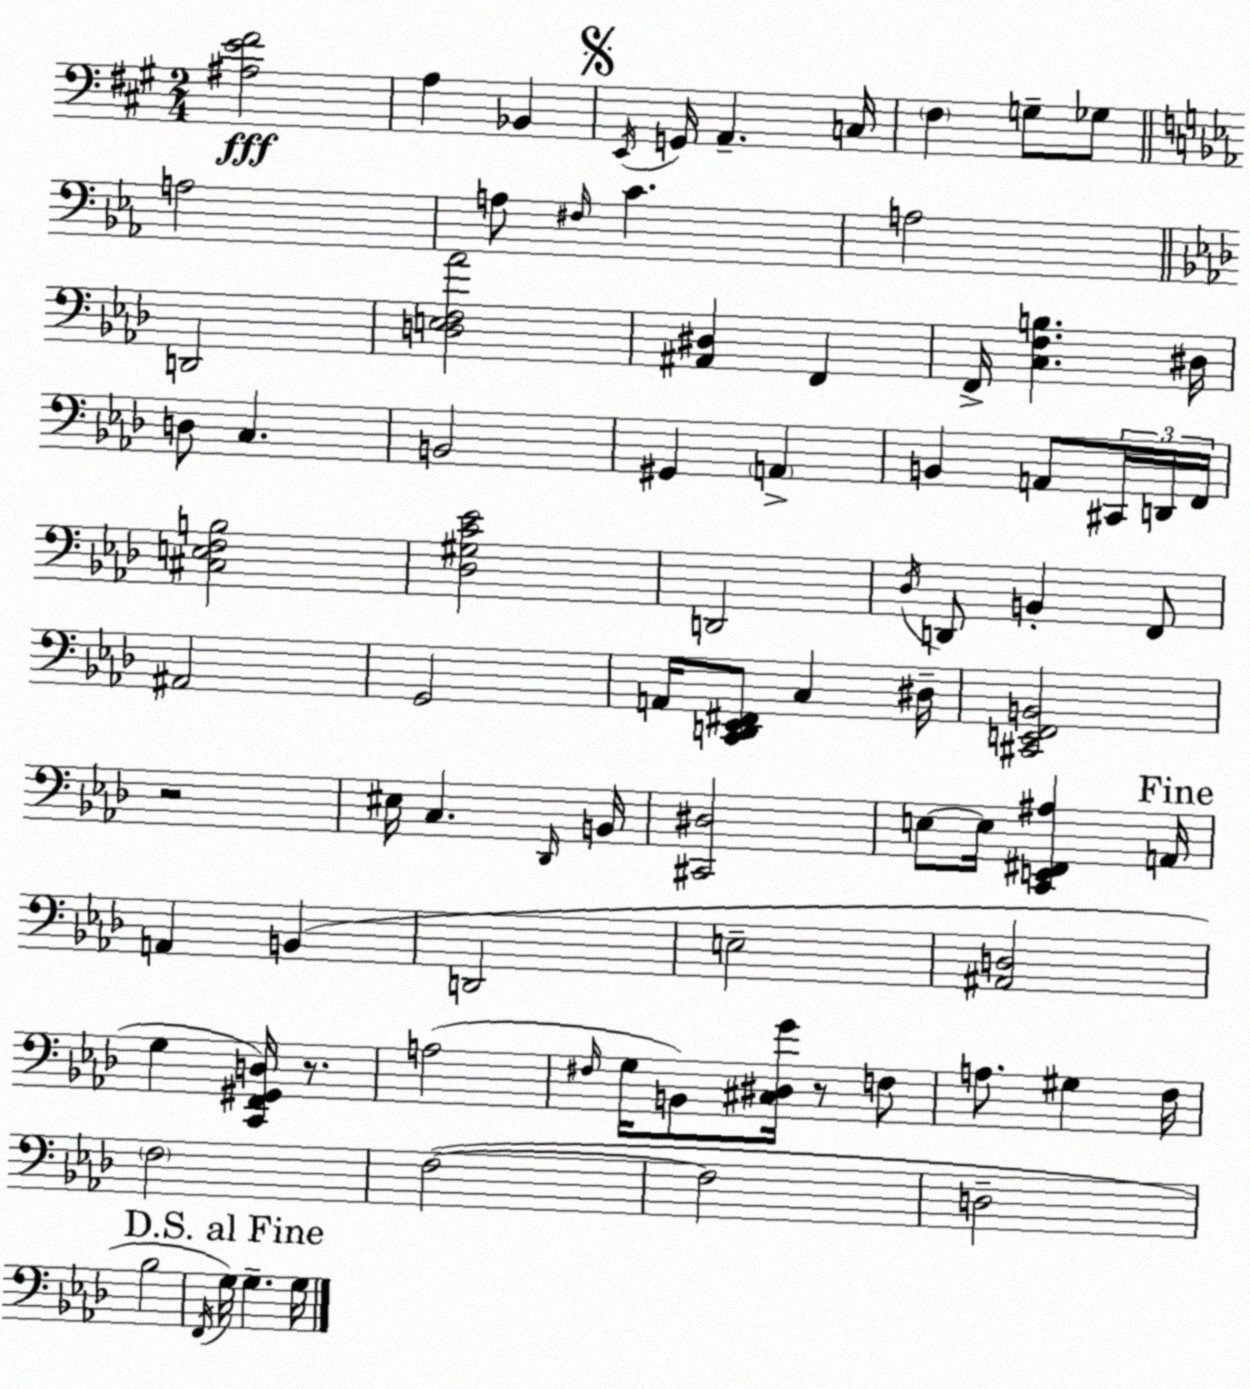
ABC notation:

X:1
T:
M:2/4
L:1/8
K:A clef=bass
!fff![^A,EF]4 | A,2 _B,,2 !segno!| {/E,,/2} =G,,/2 !tenuto!A,,3 =C,/2 | F,2 !tenuto!=G, _G, ||
K:Eb clef=bass
=A,4 | =A, {^F,/2} C3 | =A,4 ||
K:Fm clef=bass
=D,,4 | [=D,=E,F,A]4 | [^A,,^D,]2 F,,2 | !accent!F,,/2 [C,F,=B,]3 ^D,/2 |
=D, C,3 | =B,,4 | ^G,,2 !accent!=A,,2 | =B,,2 =A,, (3^C,,/2 =D,,/2 F,,/2 |
[^C,=E,F,=B,]4 | [D,^G,CE]4 | =D,,4 | {/D,/2} =D,, .=B,,2 F,, |
^A,,4 | G,,4 | =A,,/2 [C,,=D,,E,,^F,,] C,2 !tenuto!^D,/2 | [^C,,=E,,F,,=B,,]4 |
z4 | ^E,/2 C,3 {D,,/2} =B,,/2 | [^C,,^D,]4 | =E,- =E,/2 [C,,=E,,^F,,^A,]2 =A,,/2 "^Fine"|
=A,,2 (=B,,2 | =D,,4 | !tenuto!=E,4 | [^A,,=D,]4 |
G,2 [C,,F,,^G,,=D,]/2) z3/2 | (=A,4 | {^F,/2} G,/2 =B,,) [^C,^D,G]/2 z =F, | =A,3/2 ^G,2 F,/2 |
F,4 | (F,4- | F,4 | !tenuto!=D,4 |
B,4 | {/F,,/2} G,/2) !tenuto!G,3 G,/2 "^D.S. al Fine"|]